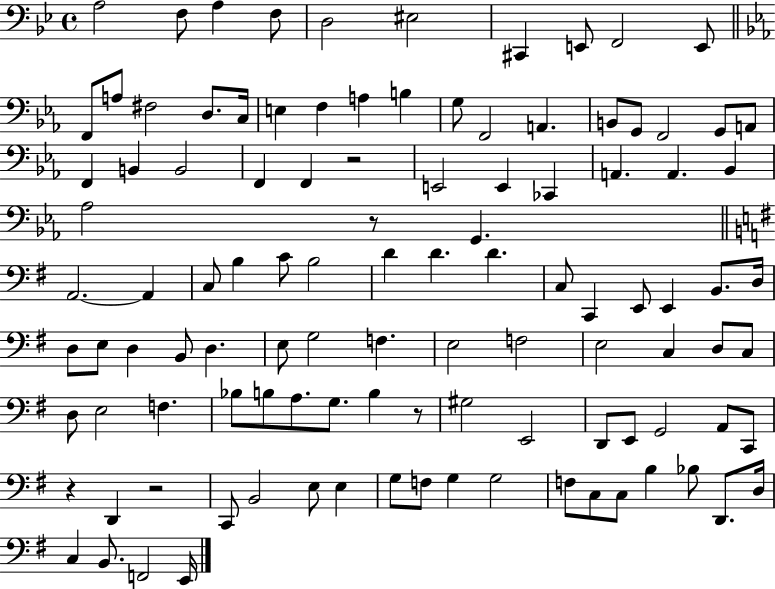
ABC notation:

X:1
T:
M:C
L:1/8
K:Bb clef=bass
A,4 F, A,2 F, | D,4 ^E,4 | ^C,,2 =E,, F,,4 =E,, ||
K:Eb clef=bass
F,, =A, ^F,4 D,3/2 C,/2 | =E,2 F,2 =A,2 =B,2 | G, F,,4 =A,,3 | =B,, G,, F,,4 G,, =A,, |
F,,2 =B,,2 =B,,4 | F,,2 F,,2 z4 | =E,,4 =E,,2 _C,,2 | =A,,3 =A,,3 B,,2 |
A,4 z G,,3 ||
K:G clef=bass
A,,6- A,,2 | C, B,2 C B,4 | D2 D3 D3 | C, C,,2 E,, E,,2 B,,3/2 D,/2 |
D, E, D,2 B,, D,3 | E, G,4 =F,3 | E,4 =F,4 | E,4 C,2 D, C, |
D, E,4 =F,3 | _B, =B, A,3/2 G,3/2 =B,2 z | ^G,4 E,,4 | D,, E,, G,,4 A,, C,, |
z2 D,,2 z4 | C,, B,,4 E, E,2 | G, =F, G,2 G,4 | =F, C, C, B,2 _B, D,,3/2 D,/2 |
C,2 B,,3/2 =F,,4 E,,/2 |]